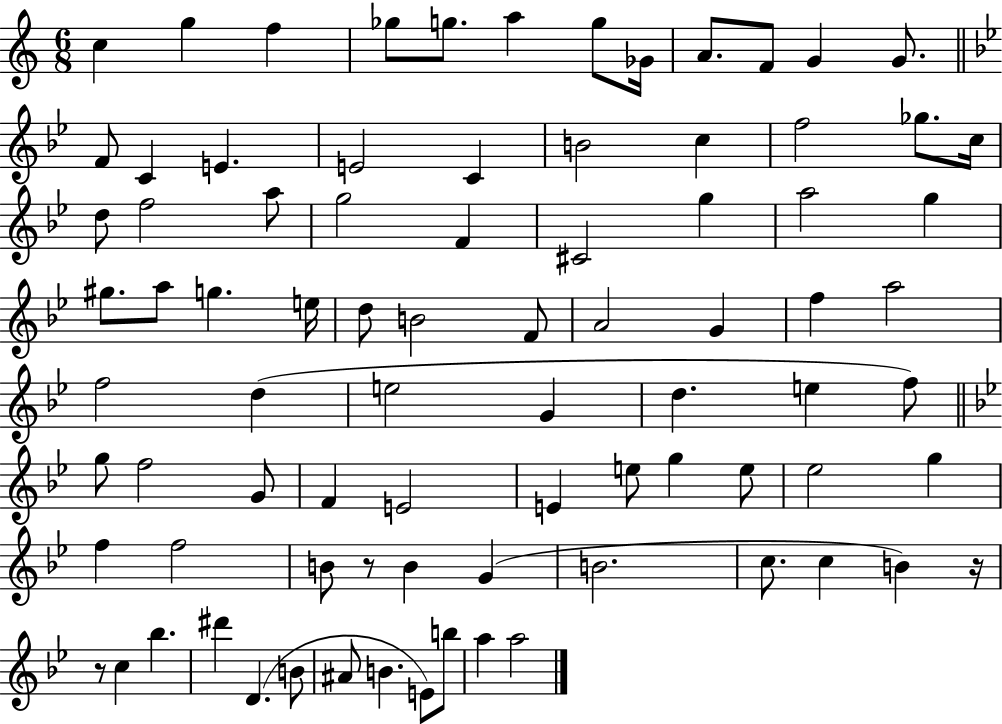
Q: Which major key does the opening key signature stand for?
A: C major